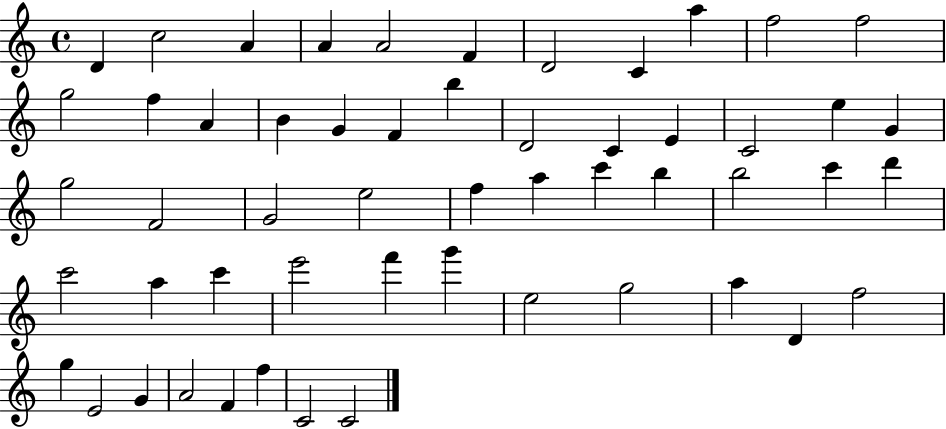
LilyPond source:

{
  \clef treble
  \time 4/4
  \defaultTimeSignature
  \key c \major
  d'4 c''2 a'4 | a'4 a'2 f'4 | d'2 c'4 a''4 | f''2 f''2 | \break g''2 f''4 a'4 | b'4 g'4 f'4 b''4 | d'2 c'4 e'4 | c'2 e''4 g'4 | \break g''2 f'2 | g'2 e''2 | f''4 a''4 c'''4 b''4 | b''2 c'''4 d'''4 | \break c'''2 a''4 c'''4 | e'''2 f'''4 g'''4 | e''2 g''2 | a''4 d'4 f''2 | \break g''4 e'2 g'4 | a'2 f'4 f''4 | c'2 c'2 | \bar "|."
}